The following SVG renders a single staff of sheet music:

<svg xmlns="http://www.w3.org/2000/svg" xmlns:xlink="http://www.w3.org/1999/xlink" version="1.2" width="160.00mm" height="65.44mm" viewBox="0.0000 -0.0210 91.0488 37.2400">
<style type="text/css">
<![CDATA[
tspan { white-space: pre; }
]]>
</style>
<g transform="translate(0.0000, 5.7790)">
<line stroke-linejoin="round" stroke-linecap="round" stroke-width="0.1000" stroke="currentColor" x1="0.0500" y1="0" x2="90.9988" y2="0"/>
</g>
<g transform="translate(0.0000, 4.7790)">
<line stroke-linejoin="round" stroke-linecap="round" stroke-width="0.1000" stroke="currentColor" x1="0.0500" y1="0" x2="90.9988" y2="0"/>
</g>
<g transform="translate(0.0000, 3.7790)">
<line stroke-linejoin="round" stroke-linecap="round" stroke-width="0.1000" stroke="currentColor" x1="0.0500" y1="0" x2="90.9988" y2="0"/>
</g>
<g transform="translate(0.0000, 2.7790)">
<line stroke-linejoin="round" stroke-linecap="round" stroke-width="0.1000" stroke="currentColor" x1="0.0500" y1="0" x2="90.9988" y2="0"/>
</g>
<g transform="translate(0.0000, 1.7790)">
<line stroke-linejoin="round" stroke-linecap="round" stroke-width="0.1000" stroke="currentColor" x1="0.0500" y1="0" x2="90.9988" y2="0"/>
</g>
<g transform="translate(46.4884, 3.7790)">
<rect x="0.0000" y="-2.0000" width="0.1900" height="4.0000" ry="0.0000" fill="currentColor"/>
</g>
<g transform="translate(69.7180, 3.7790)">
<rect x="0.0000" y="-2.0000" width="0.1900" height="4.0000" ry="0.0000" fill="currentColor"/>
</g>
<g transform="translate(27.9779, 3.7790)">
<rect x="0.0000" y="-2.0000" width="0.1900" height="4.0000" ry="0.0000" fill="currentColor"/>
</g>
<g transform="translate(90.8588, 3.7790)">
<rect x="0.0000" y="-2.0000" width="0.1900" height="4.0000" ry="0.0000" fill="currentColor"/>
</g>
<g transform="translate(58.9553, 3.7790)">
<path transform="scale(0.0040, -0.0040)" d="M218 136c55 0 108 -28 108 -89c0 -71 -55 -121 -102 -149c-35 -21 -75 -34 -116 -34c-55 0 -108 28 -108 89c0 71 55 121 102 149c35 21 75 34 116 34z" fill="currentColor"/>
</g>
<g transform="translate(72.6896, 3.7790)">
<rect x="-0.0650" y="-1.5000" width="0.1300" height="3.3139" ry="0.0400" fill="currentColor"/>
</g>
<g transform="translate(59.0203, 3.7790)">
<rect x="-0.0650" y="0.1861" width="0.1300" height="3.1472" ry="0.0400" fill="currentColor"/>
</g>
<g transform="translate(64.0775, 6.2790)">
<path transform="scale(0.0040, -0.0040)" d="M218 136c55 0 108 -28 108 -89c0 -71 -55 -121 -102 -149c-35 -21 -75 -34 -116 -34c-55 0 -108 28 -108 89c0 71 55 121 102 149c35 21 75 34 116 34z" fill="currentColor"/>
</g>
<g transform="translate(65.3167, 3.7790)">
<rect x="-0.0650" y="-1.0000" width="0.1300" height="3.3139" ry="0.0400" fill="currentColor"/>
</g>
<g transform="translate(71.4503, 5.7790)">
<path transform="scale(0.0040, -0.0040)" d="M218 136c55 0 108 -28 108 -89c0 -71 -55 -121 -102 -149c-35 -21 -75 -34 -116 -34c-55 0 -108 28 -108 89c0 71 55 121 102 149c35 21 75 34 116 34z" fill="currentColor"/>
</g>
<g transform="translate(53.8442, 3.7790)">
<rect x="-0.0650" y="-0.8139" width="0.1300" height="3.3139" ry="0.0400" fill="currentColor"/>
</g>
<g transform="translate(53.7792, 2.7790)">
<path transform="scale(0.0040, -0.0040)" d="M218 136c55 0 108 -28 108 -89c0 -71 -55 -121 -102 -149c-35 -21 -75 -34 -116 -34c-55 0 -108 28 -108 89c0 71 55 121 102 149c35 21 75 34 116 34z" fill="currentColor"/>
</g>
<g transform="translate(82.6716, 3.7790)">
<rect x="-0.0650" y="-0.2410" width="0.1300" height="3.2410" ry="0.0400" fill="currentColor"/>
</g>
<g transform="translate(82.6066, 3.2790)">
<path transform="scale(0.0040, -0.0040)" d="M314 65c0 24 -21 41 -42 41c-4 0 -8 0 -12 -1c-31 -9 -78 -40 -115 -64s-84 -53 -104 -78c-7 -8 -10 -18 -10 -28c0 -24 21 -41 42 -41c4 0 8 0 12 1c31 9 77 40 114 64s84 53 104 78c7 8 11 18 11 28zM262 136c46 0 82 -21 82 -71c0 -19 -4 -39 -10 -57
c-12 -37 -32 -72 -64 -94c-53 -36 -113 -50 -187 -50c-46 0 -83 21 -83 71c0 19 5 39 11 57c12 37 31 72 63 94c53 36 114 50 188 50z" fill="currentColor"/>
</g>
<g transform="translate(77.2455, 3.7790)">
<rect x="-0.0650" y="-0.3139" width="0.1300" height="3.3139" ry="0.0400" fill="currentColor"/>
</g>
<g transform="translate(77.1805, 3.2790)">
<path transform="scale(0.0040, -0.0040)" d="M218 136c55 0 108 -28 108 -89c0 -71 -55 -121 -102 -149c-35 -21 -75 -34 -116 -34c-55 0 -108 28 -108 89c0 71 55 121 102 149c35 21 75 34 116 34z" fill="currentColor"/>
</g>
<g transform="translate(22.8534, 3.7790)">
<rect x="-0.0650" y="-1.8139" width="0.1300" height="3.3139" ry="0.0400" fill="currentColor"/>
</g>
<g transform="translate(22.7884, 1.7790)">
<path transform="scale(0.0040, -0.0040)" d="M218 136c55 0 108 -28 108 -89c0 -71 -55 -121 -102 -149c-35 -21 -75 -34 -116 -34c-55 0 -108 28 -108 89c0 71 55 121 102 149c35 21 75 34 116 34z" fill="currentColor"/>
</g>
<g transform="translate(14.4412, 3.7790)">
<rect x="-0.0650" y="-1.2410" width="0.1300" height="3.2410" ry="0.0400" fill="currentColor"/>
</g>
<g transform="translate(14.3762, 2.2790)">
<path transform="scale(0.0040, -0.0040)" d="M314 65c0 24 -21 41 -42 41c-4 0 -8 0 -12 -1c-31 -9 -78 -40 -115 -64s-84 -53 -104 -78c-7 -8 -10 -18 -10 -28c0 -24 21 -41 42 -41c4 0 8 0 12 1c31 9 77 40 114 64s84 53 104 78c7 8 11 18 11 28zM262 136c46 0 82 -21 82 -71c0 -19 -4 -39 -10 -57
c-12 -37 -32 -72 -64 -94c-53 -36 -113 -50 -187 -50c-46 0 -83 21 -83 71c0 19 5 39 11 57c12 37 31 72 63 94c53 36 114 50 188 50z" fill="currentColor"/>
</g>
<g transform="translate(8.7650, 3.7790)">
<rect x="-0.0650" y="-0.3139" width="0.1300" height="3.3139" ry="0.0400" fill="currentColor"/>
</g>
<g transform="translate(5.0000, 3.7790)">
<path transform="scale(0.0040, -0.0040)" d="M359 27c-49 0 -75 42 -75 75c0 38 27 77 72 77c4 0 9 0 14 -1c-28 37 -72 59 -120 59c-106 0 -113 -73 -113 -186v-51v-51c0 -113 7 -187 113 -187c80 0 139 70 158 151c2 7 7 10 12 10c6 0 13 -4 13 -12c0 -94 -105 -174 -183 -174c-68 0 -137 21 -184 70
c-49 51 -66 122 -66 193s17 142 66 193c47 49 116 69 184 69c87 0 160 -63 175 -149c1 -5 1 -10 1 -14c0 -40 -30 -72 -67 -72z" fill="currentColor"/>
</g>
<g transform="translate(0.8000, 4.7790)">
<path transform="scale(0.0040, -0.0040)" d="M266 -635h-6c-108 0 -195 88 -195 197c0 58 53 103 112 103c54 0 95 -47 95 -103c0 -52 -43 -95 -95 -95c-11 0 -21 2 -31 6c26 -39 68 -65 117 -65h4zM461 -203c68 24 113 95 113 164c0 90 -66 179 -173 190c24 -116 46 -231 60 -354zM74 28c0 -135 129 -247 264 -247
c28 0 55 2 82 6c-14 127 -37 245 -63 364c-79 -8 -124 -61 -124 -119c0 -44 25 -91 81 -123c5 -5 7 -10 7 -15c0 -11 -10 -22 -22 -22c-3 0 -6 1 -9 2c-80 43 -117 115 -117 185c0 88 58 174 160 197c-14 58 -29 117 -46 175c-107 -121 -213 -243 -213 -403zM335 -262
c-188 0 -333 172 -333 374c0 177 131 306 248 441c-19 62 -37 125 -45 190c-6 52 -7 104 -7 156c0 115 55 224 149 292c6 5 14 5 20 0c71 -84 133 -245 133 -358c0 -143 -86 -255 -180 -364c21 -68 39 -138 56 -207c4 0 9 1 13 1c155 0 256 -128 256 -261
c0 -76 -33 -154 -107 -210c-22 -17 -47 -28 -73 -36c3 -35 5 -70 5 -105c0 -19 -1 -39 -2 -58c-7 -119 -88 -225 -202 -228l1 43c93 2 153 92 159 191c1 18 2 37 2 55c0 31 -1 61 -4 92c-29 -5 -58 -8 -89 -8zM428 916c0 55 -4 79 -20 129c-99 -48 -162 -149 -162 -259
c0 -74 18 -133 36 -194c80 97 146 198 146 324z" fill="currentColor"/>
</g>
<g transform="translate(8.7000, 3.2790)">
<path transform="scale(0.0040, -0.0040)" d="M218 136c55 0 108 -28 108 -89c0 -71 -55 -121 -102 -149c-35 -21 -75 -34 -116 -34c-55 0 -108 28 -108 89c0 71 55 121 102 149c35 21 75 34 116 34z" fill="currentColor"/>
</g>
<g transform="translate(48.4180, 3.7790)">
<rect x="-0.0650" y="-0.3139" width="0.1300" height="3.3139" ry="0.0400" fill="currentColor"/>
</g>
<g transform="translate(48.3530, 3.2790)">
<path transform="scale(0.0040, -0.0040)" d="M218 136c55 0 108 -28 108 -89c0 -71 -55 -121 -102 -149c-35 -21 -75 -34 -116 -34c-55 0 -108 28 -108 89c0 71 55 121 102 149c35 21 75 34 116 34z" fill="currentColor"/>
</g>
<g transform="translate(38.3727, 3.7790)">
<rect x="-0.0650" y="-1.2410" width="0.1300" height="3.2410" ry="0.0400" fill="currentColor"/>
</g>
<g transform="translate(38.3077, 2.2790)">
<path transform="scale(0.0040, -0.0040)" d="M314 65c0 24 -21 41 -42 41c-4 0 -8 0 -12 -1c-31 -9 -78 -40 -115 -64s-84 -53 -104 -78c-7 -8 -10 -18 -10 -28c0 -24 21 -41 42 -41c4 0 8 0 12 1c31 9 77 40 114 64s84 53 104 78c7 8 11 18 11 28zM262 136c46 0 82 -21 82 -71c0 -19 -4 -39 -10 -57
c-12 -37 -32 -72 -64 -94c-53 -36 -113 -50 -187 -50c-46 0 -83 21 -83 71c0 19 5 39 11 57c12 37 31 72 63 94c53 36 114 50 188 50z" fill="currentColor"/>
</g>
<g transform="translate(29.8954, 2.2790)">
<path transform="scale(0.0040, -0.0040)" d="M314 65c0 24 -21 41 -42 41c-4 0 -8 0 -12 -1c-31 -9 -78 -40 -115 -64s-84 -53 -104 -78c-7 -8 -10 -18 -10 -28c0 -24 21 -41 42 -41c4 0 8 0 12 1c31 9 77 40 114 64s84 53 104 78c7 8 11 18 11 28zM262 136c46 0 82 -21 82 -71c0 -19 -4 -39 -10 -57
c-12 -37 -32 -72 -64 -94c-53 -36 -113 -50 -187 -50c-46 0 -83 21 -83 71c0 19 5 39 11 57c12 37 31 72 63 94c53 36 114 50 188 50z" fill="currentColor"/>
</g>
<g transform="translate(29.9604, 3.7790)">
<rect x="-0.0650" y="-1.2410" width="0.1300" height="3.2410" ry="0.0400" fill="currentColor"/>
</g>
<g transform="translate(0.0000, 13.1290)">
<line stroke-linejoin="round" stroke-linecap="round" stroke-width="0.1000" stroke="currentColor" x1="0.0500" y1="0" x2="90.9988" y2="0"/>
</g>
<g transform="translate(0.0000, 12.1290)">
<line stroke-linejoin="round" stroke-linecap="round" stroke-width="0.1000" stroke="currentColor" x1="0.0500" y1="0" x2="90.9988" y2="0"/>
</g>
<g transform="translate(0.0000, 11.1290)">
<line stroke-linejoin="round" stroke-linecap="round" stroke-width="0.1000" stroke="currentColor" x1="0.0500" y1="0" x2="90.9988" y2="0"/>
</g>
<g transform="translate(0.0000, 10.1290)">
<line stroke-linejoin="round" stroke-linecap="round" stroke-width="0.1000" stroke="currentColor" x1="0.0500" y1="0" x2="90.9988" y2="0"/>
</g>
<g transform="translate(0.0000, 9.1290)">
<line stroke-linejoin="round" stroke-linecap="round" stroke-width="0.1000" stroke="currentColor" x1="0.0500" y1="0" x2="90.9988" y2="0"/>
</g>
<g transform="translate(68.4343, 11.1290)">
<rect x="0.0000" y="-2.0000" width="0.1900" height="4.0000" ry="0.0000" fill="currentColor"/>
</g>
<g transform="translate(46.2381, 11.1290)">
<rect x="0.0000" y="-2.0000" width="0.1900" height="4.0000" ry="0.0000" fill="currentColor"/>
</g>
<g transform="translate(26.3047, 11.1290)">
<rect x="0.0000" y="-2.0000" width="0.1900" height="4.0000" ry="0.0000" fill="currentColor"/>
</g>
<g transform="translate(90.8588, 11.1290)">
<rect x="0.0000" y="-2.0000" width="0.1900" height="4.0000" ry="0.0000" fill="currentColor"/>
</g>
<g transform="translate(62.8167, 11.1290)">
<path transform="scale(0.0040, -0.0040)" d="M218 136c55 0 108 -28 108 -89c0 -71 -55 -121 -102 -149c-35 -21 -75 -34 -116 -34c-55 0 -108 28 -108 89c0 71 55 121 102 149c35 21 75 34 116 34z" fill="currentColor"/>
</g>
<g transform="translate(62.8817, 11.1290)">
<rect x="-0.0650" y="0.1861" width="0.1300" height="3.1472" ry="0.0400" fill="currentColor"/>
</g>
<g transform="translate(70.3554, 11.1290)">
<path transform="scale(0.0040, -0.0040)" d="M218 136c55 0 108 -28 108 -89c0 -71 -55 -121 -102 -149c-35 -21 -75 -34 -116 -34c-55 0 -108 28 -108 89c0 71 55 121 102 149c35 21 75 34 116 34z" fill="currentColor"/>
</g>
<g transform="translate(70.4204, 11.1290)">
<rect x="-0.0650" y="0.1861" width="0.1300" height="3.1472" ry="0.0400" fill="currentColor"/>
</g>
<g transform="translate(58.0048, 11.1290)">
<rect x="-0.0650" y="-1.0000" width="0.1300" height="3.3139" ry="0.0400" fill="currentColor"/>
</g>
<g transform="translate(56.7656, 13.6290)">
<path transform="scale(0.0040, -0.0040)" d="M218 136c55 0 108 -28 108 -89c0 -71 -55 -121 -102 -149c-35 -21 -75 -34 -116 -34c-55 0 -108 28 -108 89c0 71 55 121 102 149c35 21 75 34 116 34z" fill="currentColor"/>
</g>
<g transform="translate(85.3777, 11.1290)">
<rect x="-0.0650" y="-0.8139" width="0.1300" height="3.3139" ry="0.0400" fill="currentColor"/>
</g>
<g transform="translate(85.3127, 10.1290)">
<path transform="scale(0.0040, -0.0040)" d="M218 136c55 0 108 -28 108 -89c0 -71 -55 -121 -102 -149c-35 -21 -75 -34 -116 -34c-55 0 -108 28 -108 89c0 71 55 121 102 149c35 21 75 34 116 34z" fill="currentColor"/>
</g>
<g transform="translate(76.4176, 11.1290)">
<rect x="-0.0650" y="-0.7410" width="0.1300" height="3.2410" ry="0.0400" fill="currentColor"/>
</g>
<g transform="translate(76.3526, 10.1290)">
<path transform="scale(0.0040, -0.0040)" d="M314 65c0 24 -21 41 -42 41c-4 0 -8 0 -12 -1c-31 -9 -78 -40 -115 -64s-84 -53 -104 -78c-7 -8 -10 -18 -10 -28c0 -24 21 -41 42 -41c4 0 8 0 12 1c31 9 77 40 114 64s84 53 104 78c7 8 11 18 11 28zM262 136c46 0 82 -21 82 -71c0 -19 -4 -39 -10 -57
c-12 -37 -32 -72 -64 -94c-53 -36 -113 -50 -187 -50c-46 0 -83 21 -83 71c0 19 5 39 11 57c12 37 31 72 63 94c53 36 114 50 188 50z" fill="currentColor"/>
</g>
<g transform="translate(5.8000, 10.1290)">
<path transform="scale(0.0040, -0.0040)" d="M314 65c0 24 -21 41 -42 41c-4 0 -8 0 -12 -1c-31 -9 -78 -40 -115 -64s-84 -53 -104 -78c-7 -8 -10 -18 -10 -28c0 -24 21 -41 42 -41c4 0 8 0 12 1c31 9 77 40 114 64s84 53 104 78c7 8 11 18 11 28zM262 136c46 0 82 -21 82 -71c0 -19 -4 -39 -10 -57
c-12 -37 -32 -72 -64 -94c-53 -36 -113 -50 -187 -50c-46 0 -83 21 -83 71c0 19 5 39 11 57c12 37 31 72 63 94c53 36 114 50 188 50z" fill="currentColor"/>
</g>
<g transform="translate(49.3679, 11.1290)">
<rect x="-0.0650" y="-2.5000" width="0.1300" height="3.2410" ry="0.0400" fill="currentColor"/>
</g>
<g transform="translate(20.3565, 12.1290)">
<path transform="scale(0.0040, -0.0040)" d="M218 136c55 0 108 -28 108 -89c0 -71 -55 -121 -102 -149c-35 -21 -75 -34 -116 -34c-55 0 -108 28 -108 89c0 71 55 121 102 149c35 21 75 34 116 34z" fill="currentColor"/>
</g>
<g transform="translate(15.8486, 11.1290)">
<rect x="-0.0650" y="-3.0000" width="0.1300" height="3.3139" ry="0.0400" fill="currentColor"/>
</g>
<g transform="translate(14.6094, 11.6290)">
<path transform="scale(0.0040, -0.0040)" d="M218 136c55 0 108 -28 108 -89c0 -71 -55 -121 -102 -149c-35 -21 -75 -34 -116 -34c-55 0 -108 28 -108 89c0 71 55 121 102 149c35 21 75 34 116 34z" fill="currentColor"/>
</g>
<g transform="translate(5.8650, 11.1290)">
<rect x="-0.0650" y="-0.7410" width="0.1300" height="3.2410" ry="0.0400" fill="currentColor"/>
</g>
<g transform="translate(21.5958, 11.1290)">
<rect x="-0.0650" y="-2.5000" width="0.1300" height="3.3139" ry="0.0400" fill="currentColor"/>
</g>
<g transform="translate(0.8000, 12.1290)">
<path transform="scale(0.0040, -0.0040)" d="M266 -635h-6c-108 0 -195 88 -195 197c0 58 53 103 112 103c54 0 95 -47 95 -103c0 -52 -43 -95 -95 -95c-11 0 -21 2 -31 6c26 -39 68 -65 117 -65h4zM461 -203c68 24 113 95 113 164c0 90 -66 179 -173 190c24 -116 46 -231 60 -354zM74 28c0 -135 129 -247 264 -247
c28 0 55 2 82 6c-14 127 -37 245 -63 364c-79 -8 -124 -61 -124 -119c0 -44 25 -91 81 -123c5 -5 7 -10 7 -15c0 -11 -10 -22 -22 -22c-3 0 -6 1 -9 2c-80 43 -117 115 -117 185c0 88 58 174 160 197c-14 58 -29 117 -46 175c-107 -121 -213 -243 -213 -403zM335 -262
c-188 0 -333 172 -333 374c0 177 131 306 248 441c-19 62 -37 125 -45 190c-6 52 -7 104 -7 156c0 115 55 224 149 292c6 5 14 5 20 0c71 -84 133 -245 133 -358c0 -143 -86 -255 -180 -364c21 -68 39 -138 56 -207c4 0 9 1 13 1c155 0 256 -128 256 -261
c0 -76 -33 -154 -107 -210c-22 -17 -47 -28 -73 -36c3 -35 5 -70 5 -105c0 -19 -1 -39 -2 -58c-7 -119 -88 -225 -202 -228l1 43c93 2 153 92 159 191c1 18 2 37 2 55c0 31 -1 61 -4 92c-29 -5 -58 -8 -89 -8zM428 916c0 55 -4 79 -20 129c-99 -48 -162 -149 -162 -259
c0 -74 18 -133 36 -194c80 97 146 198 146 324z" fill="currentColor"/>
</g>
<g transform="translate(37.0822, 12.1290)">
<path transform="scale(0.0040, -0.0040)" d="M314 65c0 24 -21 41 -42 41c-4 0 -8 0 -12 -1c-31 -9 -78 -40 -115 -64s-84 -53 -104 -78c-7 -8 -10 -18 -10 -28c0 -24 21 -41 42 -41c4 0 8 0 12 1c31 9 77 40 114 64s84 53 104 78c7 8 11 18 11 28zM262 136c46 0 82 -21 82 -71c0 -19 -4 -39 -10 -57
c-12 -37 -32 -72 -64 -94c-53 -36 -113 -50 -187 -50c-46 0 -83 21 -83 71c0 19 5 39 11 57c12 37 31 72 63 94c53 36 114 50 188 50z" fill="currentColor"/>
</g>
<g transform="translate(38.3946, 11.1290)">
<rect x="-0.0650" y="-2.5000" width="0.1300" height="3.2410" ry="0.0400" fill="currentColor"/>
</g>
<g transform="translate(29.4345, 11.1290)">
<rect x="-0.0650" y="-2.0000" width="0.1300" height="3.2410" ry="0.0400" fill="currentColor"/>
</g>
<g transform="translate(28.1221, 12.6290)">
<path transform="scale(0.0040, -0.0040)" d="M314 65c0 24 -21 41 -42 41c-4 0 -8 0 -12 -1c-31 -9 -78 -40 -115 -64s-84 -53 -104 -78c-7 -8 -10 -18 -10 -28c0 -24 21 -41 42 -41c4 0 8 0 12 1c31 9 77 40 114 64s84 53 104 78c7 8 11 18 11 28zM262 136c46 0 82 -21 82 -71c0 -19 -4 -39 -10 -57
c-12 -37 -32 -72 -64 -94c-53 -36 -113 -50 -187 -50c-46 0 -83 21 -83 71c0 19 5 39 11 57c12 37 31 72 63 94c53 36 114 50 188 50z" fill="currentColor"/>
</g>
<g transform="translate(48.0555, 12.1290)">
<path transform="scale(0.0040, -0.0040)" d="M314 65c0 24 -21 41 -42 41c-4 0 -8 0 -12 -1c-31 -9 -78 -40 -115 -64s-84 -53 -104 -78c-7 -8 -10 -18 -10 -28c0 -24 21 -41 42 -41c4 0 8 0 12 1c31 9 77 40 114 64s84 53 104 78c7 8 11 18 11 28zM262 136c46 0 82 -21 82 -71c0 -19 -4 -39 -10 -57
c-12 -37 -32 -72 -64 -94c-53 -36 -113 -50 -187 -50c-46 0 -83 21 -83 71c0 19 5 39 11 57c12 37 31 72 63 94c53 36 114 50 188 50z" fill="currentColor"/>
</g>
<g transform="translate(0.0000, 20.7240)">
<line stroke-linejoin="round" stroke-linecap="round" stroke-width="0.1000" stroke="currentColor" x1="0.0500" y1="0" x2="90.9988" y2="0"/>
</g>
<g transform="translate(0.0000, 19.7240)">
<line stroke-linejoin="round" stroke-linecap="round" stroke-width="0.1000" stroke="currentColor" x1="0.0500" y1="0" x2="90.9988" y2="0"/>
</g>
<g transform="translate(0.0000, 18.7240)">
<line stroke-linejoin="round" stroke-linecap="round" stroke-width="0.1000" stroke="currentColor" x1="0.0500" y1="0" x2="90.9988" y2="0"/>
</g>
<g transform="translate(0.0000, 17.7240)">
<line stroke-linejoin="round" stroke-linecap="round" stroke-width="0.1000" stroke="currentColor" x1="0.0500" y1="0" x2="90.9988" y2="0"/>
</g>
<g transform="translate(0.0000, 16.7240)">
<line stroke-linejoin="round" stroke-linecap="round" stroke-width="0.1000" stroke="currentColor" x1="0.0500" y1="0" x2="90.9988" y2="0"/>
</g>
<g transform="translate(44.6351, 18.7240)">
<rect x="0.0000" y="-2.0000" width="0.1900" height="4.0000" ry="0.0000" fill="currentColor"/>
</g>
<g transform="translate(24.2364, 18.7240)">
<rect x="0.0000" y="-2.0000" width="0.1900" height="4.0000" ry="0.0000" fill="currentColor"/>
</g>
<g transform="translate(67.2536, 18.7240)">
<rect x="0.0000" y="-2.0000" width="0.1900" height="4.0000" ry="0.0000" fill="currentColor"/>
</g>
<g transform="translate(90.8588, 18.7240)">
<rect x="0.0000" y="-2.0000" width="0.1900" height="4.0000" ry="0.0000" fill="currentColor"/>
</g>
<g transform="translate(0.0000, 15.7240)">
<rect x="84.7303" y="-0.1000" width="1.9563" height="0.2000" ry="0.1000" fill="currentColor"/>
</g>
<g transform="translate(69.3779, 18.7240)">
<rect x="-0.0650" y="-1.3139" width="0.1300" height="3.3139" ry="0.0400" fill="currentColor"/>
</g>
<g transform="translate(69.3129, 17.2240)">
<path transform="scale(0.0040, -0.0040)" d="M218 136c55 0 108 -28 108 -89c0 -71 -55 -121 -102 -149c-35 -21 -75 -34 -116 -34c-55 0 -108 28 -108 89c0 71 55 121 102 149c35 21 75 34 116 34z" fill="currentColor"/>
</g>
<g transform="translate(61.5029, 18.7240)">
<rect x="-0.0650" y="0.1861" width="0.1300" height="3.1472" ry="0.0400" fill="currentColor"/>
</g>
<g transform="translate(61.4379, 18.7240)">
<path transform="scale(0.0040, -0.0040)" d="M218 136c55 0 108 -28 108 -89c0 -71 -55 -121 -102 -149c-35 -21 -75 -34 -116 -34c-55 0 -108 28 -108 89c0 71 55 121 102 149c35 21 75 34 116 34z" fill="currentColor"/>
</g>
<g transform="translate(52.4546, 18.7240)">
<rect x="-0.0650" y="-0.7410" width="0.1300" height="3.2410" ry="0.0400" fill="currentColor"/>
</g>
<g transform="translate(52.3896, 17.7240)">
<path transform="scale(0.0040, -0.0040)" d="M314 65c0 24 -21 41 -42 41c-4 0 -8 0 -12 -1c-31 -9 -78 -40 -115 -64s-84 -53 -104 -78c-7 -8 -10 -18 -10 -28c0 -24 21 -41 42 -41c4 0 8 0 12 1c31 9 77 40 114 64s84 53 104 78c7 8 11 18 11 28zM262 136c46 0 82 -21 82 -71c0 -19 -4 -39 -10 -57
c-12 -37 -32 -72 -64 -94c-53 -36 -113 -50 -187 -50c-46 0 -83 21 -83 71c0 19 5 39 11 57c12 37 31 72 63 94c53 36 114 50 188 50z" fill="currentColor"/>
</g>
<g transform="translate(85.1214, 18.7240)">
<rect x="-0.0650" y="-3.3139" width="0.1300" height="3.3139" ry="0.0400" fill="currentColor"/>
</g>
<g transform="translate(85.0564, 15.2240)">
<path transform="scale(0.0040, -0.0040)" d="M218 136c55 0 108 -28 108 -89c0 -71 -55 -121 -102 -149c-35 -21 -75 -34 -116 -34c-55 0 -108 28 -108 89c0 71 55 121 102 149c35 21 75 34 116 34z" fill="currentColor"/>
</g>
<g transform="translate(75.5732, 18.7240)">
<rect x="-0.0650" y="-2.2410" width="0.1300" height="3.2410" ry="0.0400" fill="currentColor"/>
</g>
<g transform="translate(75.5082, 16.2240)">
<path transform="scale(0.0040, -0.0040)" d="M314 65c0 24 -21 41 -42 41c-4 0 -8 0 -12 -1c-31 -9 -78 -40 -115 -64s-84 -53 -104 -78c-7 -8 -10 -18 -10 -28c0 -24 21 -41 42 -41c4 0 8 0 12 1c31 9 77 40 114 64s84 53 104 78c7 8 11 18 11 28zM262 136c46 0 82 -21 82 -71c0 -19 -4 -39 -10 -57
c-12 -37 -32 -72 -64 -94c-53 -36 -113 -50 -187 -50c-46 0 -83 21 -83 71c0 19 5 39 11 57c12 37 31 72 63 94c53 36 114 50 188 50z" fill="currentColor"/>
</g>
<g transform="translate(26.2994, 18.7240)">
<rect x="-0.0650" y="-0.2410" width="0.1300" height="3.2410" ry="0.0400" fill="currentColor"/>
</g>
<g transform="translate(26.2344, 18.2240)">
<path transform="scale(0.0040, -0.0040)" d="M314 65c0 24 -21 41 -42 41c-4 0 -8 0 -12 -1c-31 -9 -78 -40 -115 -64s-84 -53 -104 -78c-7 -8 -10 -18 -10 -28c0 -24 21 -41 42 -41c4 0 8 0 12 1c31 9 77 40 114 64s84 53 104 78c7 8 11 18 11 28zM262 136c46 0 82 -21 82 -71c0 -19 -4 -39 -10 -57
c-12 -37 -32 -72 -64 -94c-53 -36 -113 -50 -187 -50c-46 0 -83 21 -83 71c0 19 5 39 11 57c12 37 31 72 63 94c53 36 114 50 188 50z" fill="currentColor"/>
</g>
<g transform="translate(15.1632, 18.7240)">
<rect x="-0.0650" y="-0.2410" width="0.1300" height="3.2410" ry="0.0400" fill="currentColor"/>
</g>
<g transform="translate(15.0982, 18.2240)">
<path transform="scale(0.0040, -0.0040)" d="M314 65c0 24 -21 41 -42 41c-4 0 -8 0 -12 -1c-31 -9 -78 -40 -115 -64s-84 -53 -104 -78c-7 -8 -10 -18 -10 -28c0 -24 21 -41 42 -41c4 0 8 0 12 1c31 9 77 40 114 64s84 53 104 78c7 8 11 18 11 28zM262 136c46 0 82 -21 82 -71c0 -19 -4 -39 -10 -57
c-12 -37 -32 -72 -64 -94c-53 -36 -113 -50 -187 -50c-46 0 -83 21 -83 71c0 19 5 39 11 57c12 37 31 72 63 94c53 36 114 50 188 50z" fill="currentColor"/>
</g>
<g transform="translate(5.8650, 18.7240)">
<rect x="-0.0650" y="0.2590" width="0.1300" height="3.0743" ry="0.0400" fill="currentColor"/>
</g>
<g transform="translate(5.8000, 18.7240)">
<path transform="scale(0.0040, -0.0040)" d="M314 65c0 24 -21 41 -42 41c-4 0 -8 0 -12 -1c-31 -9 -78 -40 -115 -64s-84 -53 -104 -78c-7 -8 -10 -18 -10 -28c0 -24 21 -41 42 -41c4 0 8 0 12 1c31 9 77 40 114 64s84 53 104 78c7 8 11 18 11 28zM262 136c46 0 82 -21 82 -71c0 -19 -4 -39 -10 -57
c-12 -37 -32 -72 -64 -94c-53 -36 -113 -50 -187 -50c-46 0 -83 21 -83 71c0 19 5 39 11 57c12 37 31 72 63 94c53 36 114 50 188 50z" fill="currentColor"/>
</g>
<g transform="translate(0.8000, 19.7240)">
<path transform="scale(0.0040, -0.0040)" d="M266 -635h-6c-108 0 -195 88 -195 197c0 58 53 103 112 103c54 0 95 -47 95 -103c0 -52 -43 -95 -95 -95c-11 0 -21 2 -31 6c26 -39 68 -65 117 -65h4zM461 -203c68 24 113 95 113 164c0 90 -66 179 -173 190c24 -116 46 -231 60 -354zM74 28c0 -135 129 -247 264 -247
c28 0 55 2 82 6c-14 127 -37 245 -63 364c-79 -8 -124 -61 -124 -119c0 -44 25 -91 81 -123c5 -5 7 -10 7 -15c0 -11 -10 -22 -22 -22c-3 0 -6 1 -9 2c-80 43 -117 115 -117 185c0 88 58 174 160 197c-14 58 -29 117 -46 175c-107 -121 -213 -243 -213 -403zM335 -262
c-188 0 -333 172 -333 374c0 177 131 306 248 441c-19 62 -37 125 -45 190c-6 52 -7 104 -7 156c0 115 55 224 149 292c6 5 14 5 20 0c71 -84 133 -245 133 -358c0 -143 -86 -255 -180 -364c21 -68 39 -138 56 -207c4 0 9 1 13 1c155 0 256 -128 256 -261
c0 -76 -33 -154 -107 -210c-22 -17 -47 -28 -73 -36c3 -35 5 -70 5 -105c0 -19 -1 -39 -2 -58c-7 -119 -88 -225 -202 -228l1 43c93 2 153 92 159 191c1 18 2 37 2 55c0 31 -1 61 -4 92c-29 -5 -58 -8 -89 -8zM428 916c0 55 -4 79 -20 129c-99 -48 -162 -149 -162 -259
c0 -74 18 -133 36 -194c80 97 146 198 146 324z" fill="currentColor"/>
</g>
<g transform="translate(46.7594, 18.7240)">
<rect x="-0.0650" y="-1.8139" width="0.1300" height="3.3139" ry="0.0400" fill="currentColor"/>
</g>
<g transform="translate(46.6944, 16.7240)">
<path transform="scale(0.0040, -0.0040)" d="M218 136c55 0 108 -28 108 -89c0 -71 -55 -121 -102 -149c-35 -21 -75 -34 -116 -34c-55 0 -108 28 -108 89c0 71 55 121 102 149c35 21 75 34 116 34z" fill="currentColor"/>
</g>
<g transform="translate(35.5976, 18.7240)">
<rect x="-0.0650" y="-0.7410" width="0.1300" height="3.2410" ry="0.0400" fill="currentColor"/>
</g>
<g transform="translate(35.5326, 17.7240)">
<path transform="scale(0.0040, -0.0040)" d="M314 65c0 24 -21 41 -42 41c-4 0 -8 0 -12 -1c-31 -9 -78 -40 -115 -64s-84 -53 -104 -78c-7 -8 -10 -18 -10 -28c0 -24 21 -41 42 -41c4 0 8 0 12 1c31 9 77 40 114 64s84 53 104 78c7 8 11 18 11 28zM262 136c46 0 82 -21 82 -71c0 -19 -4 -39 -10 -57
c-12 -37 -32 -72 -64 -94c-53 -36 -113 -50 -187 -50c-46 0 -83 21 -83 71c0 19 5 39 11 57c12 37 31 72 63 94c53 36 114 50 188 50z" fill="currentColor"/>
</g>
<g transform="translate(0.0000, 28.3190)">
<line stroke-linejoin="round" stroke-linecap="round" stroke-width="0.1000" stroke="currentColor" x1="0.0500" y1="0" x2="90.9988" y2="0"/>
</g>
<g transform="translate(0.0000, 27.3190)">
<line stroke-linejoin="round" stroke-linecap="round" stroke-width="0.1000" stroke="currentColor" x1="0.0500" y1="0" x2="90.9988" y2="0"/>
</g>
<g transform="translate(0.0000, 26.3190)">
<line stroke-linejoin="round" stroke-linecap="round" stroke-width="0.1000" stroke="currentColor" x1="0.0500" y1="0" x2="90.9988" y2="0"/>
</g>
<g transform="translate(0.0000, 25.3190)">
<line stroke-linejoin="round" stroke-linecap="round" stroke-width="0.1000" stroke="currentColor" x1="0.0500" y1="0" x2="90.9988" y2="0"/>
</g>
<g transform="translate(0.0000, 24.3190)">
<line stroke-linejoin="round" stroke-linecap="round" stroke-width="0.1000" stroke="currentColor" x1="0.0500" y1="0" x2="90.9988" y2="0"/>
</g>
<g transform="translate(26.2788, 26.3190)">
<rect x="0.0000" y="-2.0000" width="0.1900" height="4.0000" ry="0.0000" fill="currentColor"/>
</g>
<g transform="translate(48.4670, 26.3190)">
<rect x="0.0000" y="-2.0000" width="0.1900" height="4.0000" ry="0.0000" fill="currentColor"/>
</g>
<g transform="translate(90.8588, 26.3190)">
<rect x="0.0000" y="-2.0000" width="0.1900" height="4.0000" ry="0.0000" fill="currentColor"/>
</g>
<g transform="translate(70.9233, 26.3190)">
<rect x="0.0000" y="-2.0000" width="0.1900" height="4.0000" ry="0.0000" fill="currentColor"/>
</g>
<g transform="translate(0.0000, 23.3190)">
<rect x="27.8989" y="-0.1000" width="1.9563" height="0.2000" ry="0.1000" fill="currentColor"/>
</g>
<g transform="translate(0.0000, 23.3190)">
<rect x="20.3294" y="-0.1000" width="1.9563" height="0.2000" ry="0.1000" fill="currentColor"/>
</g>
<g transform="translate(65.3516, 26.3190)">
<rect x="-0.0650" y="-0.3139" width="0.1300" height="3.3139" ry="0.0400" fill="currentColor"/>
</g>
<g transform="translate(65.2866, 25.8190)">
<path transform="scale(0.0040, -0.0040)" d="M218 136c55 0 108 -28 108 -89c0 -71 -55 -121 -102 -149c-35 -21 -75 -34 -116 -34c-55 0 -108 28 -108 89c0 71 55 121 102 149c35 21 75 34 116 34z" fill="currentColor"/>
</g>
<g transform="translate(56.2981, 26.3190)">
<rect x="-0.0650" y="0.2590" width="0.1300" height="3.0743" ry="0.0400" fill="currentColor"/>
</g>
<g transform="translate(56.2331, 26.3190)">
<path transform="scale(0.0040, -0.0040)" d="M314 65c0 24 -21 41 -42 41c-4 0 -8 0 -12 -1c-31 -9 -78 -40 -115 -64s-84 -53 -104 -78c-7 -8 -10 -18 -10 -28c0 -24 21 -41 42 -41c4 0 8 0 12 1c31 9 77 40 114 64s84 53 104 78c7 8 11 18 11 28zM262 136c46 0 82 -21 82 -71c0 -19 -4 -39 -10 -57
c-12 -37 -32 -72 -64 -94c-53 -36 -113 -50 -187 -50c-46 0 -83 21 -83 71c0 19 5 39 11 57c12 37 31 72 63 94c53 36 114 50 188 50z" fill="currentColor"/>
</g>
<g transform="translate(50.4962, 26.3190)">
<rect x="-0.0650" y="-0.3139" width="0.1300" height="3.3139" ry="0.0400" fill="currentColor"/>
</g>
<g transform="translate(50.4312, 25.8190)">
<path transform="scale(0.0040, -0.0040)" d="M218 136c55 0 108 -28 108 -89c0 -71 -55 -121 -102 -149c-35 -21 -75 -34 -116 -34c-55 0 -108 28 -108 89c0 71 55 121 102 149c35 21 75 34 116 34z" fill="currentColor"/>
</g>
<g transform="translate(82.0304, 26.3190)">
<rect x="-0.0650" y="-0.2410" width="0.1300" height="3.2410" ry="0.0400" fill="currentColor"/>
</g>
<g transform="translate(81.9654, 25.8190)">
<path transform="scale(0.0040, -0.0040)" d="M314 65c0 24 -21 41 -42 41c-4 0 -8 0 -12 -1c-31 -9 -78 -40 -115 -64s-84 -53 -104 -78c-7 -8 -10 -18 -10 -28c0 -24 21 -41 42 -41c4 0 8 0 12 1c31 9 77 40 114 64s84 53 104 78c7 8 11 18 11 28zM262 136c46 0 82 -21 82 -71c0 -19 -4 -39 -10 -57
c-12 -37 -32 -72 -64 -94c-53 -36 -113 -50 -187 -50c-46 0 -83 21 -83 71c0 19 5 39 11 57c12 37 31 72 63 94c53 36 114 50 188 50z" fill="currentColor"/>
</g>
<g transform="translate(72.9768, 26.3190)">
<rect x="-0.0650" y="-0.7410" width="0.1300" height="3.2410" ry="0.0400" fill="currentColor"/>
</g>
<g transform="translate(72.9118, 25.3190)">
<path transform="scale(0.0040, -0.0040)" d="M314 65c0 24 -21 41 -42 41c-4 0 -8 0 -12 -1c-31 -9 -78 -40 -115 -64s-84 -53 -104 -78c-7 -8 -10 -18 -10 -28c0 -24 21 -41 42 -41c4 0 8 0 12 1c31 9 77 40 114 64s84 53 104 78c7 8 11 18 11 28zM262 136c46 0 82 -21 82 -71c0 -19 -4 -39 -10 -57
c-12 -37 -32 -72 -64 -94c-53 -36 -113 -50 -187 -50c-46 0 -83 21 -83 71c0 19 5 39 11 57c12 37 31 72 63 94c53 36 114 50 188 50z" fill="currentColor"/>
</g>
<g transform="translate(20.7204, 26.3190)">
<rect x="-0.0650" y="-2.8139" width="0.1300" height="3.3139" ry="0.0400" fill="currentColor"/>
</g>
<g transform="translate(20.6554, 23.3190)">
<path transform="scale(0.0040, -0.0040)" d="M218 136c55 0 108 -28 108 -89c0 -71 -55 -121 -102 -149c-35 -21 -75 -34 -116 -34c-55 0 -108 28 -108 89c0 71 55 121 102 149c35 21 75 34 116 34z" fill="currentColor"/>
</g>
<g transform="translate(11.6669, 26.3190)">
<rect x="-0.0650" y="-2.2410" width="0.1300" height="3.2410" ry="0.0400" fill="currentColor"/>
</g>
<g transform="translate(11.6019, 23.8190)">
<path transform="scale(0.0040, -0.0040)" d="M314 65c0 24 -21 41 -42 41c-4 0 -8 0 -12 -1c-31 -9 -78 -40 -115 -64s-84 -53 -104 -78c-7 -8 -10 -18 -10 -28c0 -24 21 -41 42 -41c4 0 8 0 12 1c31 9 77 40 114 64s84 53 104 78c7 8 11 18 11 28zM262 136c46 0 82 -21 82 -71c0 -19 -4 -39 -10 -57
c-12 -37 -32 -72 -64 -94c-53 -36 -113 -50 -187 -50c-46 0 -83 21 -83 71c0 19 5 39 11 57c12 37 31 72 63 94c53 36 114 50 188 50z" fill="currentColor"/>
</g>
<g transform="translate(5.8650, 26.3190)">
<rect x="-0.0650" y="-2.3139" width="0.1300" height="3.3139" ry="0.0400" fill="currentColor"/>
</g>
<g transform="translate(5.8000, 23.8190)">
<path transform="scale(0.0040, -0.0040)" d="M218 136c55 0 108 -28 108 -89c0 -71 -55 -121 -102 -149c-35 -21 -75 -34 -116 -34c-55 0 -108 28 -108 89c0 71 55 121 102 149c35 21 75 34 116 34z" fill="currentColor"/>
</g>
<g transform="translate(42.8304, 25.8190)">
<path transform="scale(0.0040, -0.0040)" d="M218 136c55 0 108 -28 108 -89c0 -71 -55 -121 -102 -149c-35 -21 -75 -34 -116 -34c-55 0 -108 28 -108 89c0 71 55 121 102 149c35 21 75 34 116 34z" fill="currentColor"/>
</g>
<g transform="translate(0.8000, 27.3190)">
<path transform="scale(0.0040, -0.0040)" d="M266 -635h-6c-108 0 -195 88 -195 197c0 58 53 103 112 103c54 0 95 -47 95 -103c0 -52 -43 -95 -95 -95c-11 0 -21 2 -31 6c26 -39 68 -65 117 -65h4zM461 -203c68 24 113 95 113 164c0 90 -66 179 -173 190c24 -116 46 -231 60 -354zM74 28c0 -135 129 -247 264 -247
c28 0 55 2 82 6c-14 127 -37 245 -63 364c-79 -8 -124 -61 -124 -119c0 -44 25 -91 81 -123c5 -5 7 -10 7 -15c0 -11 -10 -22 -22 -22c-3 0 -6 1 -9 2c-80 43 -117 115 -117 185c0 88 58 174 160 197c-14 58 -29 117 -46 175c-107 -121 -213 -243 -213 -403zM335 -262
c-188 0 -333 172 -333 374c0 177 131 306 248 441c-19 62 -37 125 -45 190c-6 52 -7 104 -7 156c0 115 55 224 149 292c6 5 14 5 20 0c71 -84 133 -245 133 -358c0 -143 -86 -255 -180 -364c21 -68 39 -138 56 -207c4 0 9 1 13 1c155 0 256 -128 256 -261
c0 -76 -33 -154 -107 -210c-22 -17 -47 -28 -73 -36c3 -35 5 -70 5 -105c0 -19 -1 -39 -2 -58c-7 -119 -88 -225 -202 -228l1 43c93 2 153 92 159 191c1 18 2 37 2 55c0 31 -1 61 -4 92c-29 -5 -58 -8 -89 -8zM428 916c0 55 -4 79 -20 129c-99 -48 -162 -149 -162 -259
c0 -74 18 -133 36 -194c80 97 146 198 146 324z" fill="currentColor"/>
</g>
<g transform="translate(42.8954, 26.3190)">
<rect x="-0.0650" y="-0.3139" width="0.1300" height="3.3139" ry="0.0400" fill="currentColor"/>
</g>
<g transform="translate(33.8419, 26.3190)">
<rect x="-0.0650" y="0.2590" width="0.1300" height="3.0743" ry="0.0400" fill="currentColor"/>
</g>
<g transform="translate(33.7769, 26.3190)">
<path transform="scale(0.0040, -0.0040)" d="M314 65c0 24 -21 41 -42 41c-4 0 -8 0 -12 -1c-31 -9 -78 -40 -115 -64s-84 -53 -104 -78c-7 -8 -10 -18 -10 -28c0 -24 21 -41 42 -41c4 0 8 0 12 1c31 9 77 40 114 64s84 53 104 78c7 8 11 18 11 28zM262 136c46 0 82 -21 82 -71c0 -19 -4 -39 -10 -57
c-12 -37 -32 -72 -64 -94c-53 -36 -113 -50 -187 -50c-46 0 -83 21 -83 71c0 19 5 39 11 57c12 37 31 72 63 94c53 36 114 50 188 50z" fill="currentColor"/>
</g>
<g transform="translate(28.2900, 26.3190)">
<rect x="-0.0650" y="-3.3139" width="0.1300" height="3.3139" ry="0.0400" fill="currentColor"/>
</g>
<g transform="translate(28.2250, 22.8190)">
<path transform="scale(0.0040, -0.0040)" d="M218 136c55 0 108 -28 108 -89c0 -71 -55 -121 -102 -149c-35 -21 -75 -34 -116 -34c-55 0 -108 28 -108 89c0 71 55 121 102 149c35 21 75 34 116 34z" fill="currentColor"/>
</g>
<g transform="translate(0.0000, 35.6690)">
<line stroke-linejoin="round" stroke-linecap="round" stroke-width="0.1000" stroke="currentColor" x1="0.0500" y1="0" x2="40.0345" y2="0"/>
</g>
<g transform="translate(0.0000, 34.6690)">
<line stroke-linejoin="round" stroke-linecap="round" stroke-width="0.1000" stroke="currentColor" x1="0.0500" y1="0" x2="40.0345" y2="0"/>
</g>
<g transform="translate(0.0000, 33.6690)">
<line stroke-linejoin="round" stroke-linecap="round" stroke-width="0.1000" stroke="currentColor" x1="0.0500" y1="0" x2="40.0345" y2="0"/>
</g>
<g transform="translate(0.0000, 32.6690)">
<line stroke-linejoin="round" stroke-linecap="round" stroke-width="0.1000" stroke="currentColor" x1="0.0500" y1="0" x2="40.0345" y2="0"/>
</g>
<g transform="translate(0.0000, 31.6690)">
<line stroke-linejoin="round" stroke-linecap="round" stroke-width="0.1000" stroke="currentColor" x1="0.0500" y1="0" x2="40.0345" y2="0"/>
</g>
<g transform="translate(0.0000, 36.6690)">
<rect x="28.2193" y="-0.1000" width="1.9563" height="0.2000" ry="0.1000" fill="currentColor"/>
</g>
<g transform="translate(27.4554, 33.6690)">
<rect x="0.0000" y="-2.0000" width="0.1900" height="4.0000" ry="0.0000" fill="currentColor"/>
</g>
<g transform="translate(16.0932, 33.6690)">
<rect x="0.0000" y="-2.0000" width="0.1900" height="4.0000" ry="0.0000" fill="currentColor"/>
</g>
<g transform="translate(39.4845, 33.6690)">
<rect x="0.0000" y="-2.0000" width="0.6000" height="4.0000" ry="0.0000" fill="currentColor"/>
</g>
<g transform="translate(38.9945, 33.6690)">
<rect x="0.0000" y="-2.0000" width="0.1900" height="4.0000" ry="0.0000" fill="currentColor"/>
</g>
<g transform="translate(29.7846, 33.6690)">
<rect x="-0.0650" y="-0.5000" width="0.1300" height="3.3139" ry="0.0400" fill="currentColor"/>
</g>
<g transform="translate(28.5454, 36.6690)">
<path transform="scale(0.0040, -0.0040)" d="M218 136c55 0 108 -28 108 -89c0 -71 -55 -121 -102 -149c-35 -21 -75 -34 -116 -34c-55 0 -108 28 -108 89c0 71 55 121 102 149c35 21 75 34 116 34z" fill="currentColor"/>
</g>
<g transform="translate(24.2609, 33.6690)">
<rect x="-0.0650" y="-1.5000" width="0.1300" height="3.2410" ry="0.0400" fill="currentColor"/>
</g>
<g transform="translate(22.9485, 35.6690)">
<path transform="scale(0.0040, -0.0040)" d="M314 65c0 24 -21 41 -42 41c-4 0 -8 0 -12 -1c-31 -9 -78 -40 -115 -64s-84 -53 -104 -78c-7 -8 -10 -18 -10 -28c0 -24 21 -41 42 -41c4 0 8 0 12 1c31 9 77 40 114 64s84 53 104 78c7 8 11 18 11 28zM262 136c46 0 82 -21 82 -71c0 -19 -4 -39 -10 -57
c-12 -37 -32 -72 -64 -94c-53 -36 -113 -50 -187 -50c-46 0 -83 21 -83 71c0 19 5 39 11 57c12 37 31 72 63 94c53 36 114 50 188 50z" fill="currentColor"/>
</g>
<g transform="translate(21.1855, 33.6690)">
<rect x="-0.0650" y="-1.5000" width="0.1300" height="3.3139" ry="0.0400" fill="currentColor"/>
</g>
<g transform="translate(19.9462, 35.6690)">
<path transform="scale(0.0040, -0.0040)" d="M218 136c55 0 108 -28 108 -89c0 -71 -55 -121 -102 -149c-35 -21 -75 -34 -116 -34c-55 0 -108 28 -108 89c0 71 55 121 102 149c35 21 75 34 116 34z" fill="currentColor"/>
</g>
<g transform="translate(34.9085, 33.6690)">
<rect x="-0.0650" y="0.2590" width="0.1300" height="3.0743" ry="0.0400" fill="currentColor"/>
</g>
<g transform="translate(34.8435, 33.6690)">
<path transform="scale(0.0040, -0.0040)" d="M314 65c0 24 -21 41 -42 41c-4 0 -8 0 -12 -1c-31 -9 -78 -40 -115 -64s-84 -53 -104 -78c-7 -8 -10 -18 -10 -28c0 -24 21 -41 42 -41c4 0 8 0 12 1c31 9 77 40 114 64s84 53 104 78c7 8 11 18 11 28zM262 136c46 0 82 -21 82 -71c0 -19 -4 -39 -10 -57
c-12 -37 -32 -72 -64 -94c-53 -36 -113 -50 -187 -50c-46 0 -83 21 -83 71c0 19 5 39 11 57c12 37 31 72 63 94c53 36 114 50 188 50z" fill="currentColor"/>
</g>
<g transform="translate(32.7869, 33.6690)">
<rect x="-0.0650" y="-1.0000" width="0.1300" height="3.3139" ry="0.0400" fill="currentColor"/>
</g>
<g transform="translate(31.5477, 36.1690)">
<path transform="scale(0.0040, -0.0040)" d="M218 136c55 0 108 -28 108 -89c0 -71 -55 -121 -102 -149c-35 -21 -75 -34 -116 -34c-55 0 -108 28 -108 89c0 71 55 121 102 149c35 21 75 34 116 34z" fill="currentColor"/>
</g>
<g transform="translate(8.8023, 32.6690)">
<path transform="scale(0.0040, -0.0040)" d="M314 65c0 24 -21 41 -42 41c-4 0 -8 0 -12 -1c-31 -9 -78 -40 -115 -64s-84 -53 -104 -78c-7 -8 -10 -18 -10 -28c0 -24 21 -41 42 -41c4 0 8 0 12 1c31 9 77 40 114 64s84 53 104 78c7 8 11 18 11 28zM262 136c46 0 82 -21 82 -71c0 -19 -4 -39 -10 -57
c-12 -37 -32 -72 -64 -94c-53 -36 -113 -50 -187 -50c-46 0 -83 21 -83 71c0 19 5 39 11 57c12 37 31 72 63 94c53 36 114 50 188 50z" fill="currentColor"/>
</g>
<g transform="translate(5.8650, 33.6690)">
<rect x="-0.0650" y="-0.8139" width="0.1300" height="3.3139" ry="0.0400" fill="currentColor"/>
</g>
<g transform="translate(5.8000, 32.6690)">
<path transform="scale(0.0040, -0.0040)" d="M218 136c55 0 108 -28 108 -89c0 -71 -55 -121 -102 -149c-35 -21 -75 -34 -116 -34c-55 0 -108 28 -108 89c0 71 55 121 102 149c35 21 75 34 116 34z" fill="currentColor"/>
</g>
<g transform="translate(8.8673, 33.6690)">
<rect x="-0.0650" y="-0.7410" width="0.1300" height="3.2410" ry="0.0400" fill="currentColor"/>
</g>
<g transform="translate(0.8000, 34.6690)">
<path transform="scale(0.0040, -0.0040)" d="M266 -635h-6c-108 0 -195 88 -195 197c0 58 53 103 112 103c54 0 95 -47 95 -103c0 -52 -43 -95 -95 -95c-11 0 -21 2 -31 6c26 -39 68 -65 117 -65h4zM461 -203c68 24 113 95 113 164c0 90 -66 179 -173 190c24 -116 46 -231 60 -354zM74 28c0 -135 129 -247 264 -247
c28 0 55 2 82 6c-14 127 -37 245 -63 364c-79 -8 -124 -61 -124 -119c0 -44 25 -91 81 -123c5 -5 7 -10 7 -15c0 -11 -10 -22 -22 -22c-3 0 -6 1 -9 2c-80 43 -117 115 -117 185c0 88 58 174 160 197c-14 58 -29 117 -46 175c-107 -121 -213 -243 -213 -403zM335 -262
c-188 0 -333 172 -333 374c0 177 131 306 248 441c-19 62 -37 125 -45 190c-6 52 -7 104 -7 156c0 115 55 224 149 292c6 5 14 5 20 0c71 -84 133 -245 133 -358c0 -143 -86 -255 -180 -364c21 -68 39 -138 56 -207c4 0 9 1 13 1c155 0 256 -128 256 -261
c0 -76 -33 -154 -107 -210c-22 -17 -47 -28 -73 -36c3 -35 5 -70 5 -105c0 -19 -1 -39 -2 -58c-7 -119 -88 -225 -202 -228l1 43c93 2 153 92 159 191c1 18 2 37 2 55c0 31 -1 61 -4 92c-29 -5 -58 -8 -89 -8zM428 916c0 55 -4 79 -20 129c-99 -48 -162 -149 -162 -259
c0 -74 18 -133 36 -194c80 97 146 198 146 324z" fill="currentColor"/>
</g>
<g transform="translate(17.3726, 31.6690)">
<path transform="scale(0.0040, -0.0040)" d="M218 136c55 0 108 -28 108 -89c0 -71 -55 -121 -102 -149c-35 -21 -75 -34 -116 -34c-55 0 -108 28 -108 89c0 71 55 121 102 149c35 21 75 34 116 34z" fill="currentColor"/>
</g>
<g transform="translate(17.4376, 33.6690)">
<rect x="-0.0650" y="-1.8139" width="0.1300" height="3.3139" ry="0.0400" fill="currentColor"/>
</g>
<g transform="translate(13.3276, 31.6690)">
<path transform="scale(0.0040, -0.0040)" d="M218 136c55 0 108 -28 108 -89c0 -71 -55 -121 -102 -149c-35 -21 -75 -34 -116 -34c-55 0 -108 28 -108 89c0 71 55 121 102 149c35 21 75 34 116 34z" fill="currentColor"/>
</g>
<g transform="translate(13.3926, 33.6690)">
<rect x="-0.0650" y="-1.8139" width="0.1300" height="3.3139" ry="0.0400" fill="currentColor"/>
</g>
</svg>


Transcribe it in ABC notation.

X:1
T:
M:C
L:1/8
K:C
c2 e4 f2 | e4 e4 | c2 d2 B2 D2 | E2 c2 c4 |
d4 A2 G2 | F4 G4 | G4 D2 B2 | B2 d4 d2 |
B4 c4 | c4 d4 | f2 d4 B2 | e2 g4 b2 |
g2 g4 a2 | b2 B4 c2 | c2 B4 c2 | d4 c4 |
d2 d4 f2 | f2 E2 E4 | C2 D2 B4 |]